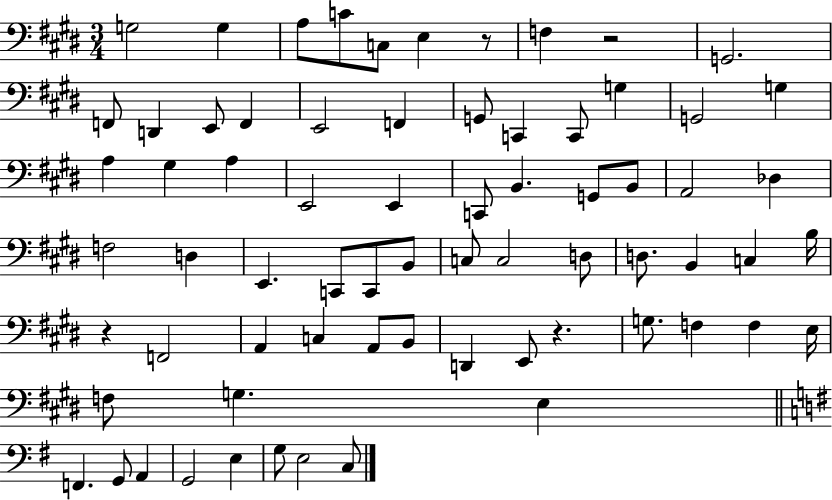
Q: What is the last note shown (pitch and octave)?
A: C3